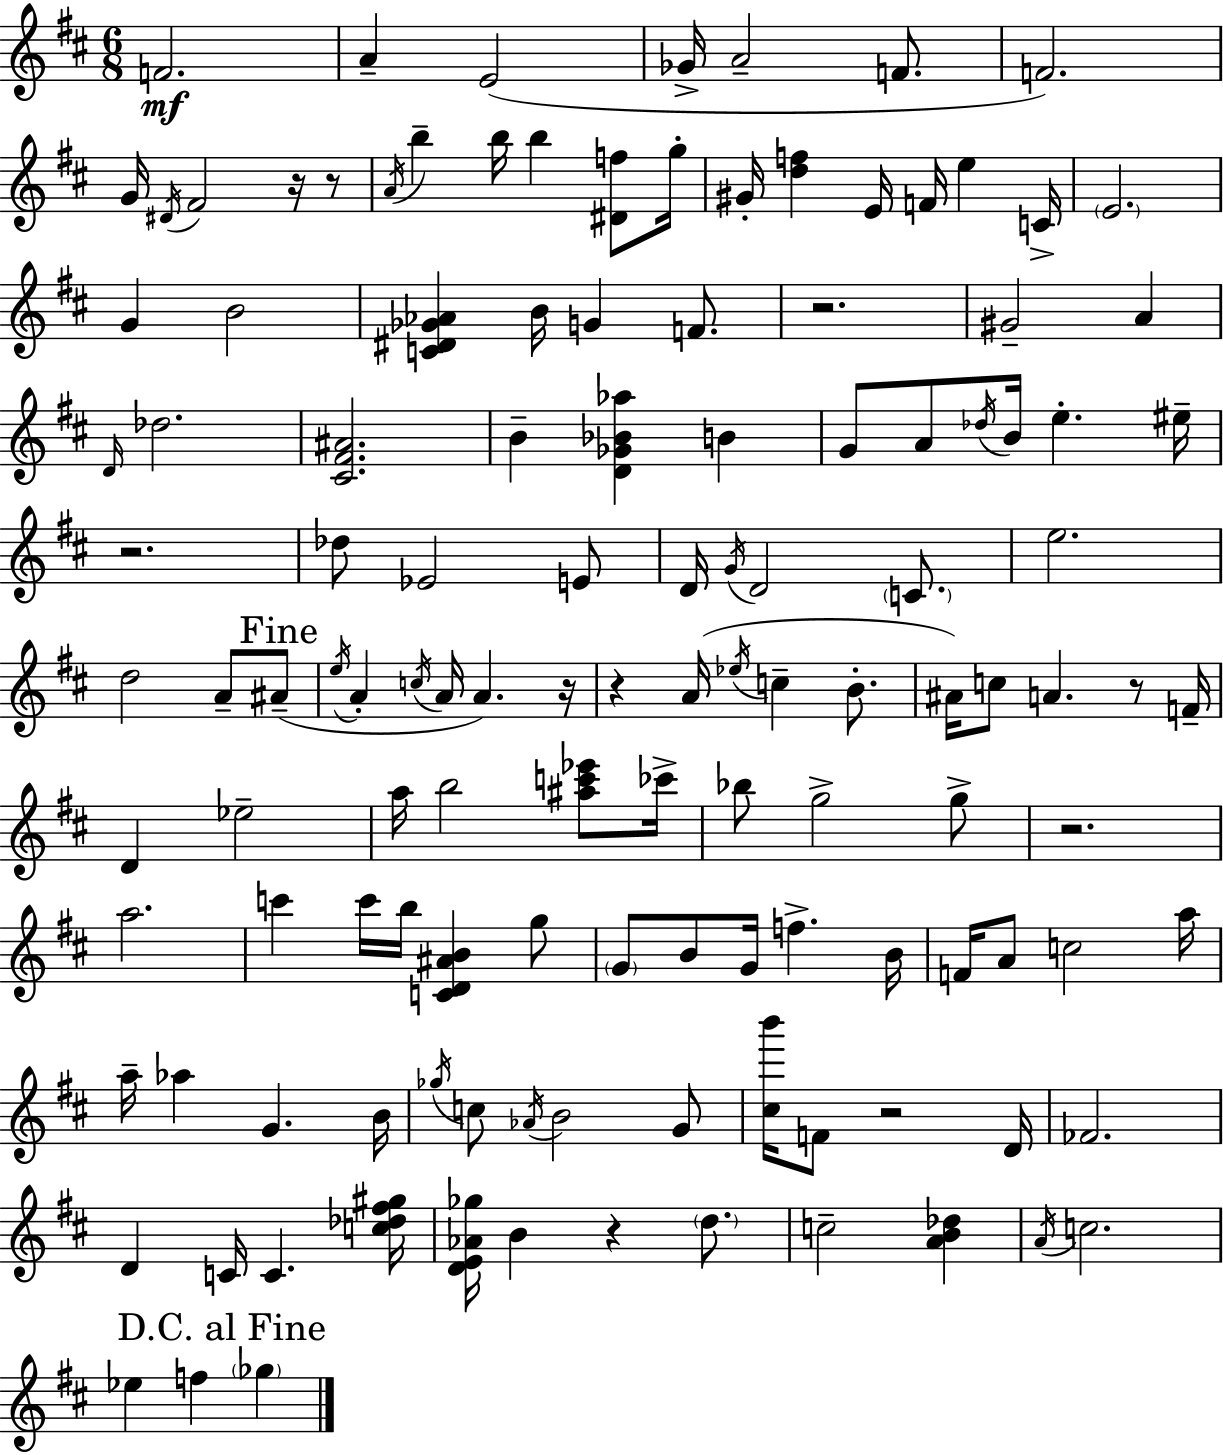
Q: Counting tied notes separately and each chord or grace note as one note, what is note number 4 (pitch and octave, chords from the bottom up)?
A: Gb4